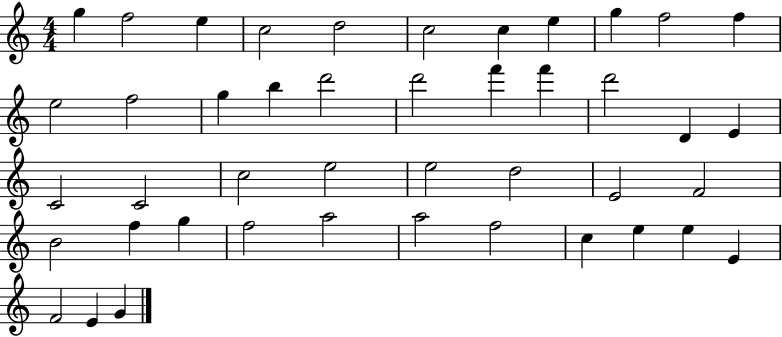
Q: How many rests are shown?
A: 0